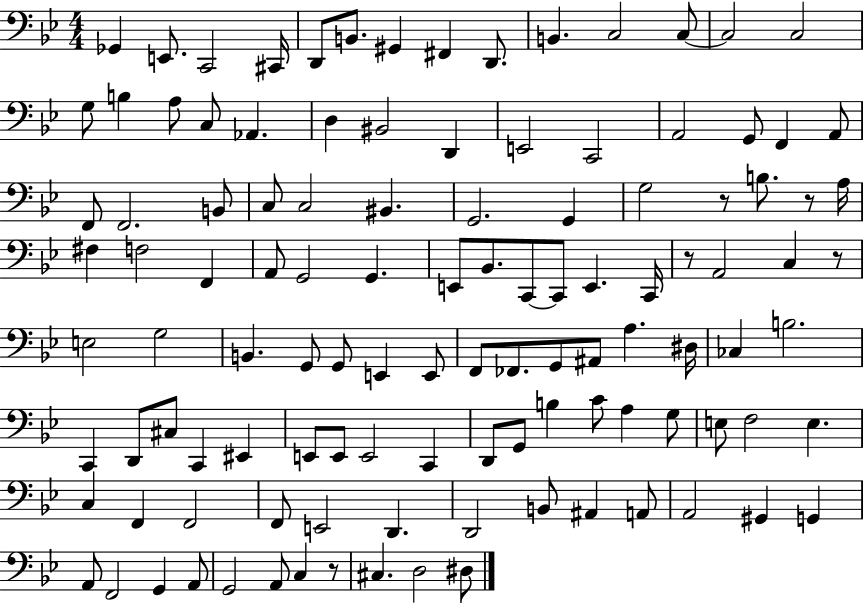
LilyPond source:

{
  \clef bass
  \numericTimeSignature
  \time 4/4
  \key bes \major
  ges,4 e,8. c,2 cis,16 | d,8 b,8. gis,4 fis,4 d,8. | b,4. c2 c8~ | c2 c2 | \break g8 b4 a8 c8 aes,4. | d4 bis,2 d,4 | e,2 c,2 | a,2 g,8 f,4 a,8 | \break f,8 f,2. b,8 | c8 c2 bis,4. | g,2. g,4 | g2 r8 b8. r8 a16 | \break fis4 f2 f,4 | a,8 g,2 g,4. | e,8 bes,8. c,8~ c,8 e,4. c,16 | r8 a,2 c4 r8 | \break e2 g2 | b,4. g,8 g,8 e,4 e,8 | f,8 fes,8. g,8 ais,8 a4. dis16 | ces4 b2. | \break c,4 d,8 cis8 c,4 eis,4 | e,8 e,8 e,2 c,4 | d,8 g,8 b4 c'8 a4 g8 | e8 f2 e4. | \break c4 f,4 f,2 | f,8 e,2 d,4. | d,2 b,8 ais,4 a,8 | a,2 gis,4 g,4 | \break a,8 f,2 g,4 a,8 | g,2 a,8 c4 r8 | cis4. d2 dis8 | \bar "|."
}